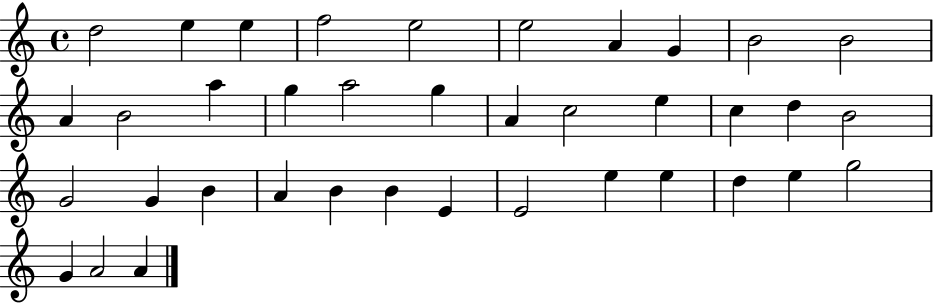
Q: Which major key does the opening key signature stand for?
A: C major